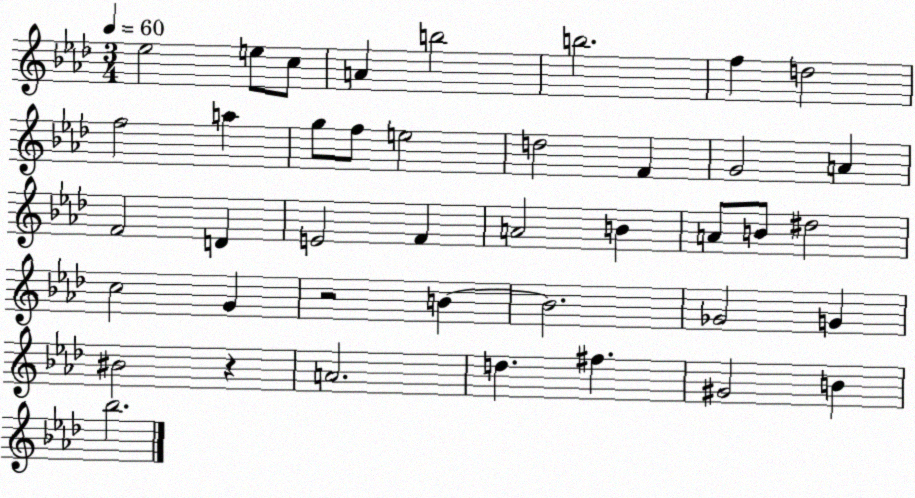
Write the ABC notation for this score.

X:1
T:
M:3/4
L:1/8
Q:1/4=60
K:Ab
e4 =e c | =A2 =b4 | =b6 | f2 =d4 |
f4 =a2 | g f =e4 | =d4 F2 | G4 =A2 |
F4 =D2 | =E4 F2 | =A4 =B2 | =A =B ^d4 |
c4 G2 | z4 =B2- | =B6 | _G4 =G2 |
^B4 z2 | =A6 | =d3 ^f3 | ^G4 =B2 |
b6 |]